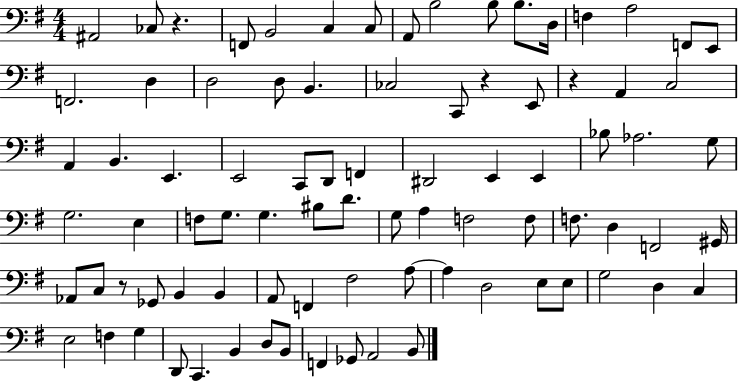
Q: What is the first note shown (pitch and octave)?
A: A#2